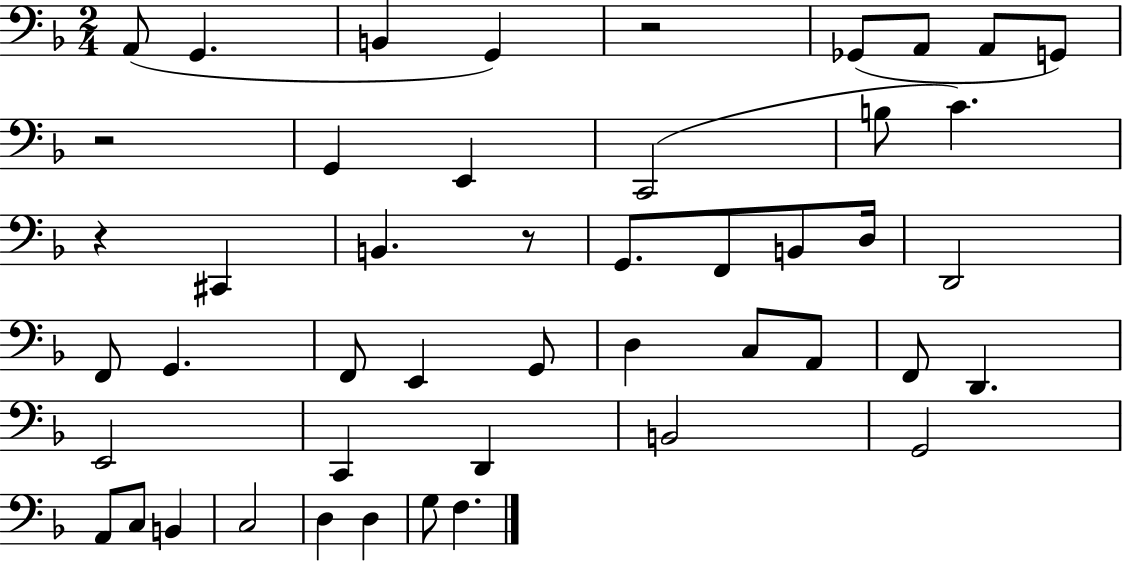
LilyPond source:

{
  \clef bass
  \numericTimeSignature
  \time 2/4
  \key f \major
  a,8( g,4. | b,4 g,4) | r2 | ges,8( a,8 a,8 g,8) | \break r2 | g,4 e,4 | c,2( | b8 c'4.) | \break r4 cis,4 | b,4. r8 | g,8. f,8 b,8 d16 | d,2 | \break f,8 g,4. | f,8 e,4 g,8 | d4 c8 a,8 | f,8 d,4. | \break e,2 | c,4 d,4 | b,2 | g,2 | \break a,8 c8 b,4 | c2 | d4 d4 | g8 f4. | \break \bar "|."
}